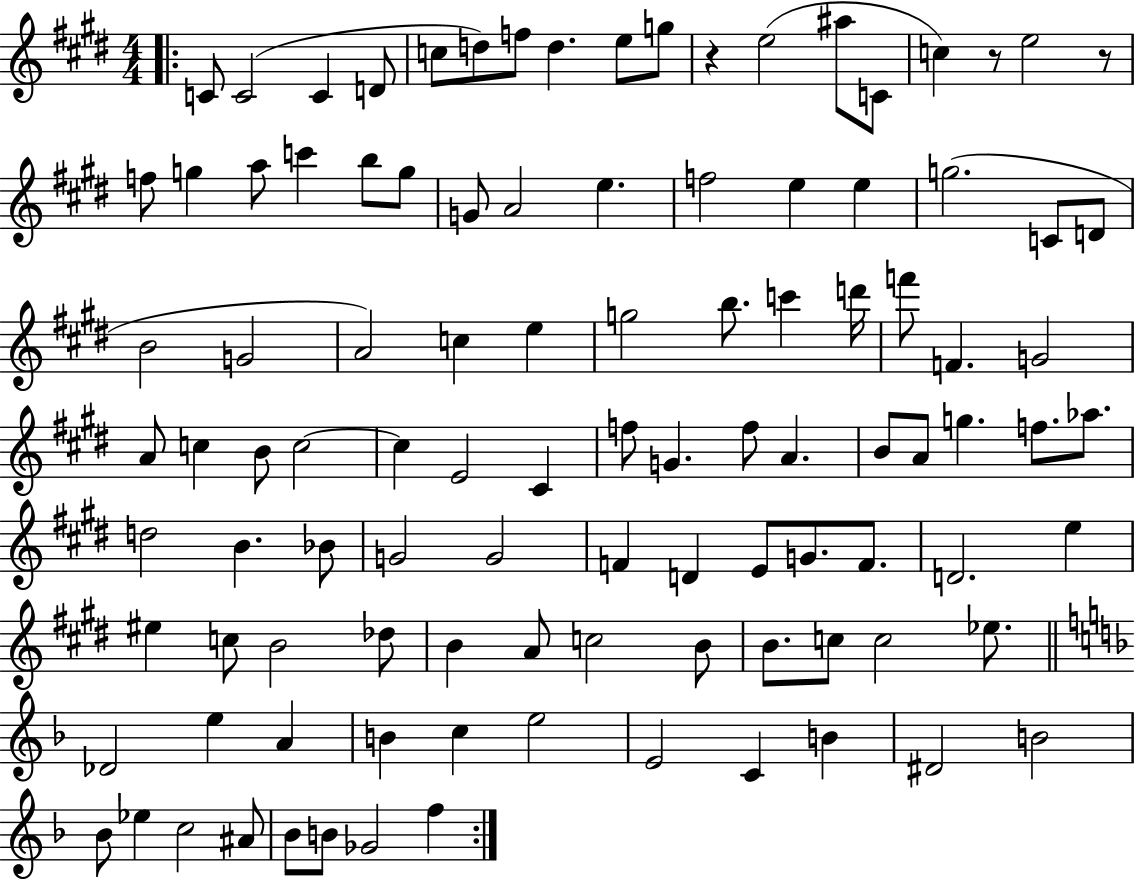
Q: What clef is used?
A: treble